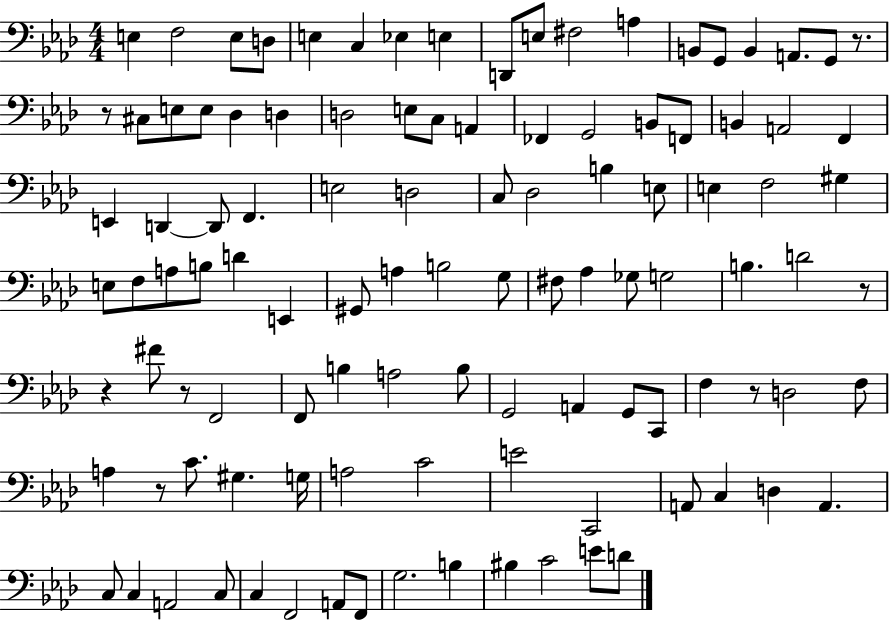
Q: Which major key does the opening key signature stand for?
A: Ab major